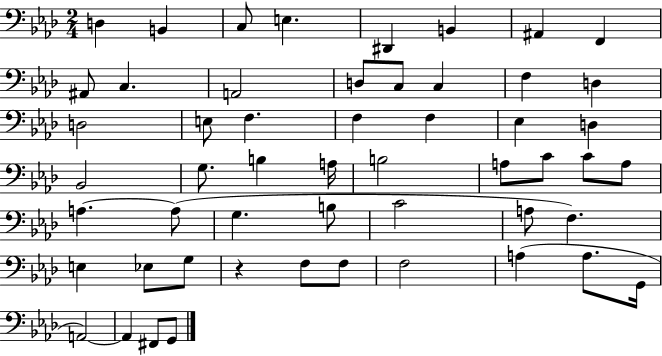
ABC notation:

X:1
T:
M:2/4
L:1/8
K:Ab clef=bass
=D,2 =B,,2 | C, =E,3 | ^D,,2 =B,,2 | ^A,,2 F,,2 |
^A,, C,3 | =A,,4 | =D, C, C,2 | F,2 =D,2 |
=D,4 | =E, F,3 | F,2 F,2 | E,2 =D,2 |
B,,4 | G,3/2 =B,2 =A,/2 | =B,4 | =A, C C =A, |
=A,3- (=A, | G,3 =B, | C4 | =A, F,3) |
=E,2 _E, G, | z2 F, F, | F,4 | (=A,2 =A,3/2 G,,/2 |
=A,,4-) | =A,,2 ^F,, G,, |]